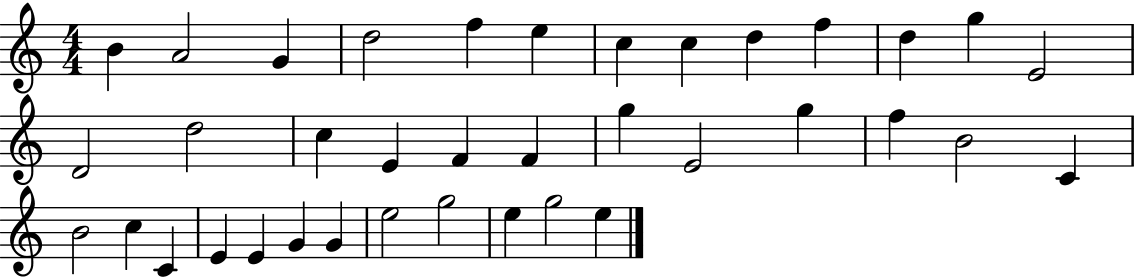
B4/q A4/h G4/q D5/h F5/q E5/q C5/q C5/q D5/q F5/q D5/q G5/q E4/h D4/h D5/h C5/q E4/q F4/q F4/q G5/q E4/h G5/q F5/q B4/h C4/q B4/h C5/q C4/q E4/q E4/q G4/q G4/q E5/h G5/h E5/q G5/h E5/q